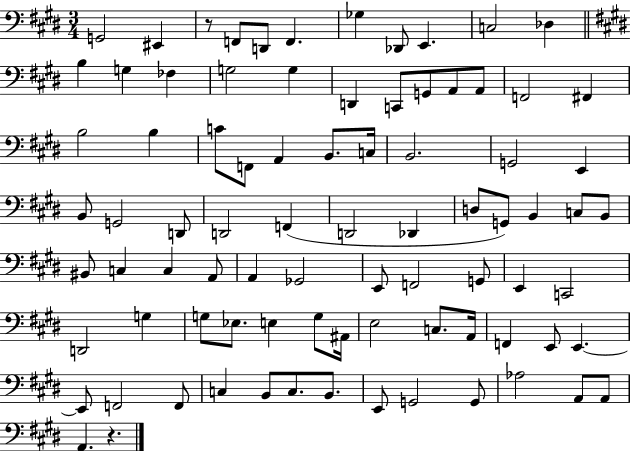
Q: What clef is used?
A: bass